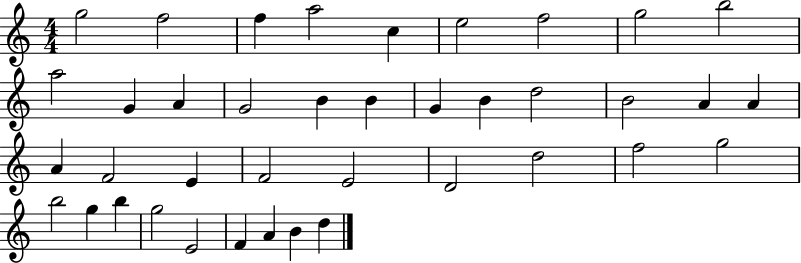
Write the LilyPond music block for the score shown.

{
  \clef treble
  \numericTimeSignature
  \time 4/4
  \key c \major
  g''2 f''2 | f''4 a''2 c''4 | e''2 f''2 | g''2 b''2 | \break a''2 g'4 a'4 | g'2 b'4 b'4 | g'4 b'4 d''2 | b'2 a'4 a'4 | \break a'4 f'2 e'4 | f'2 e'2 | d'2 d''2 | f''2 g''2 | \break b''2 g''4 b''4 | g''2 e'2 | f'4 a'4 b'4 d''4 | \bar "|."
}